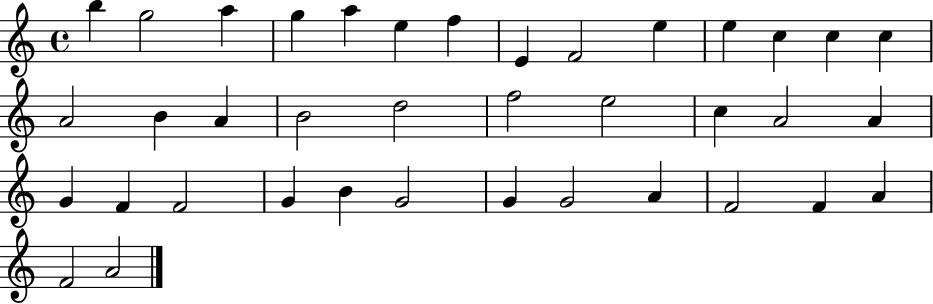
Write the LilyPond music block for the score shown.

{
  \clef treble
  \time 4/4
  \defaultTimeSignature
  \key c \major
  b''4 g''2 a''4 | g''4 a''4 e''4 f''4 | e'4 f'2 e''4 | e''4 c''4 c''4 c''4 | \break a'2 b'4 a'4 | b'2 d''2 | f''2 e''2 | c''4 a'2 a'4 | \break g'4 f'4 f'2 | g'4 b'4 g'2 | g'4 g'2 a'4 | f'2 f'4 a'4 | \break f'2 a'2 | \bar "|."
}